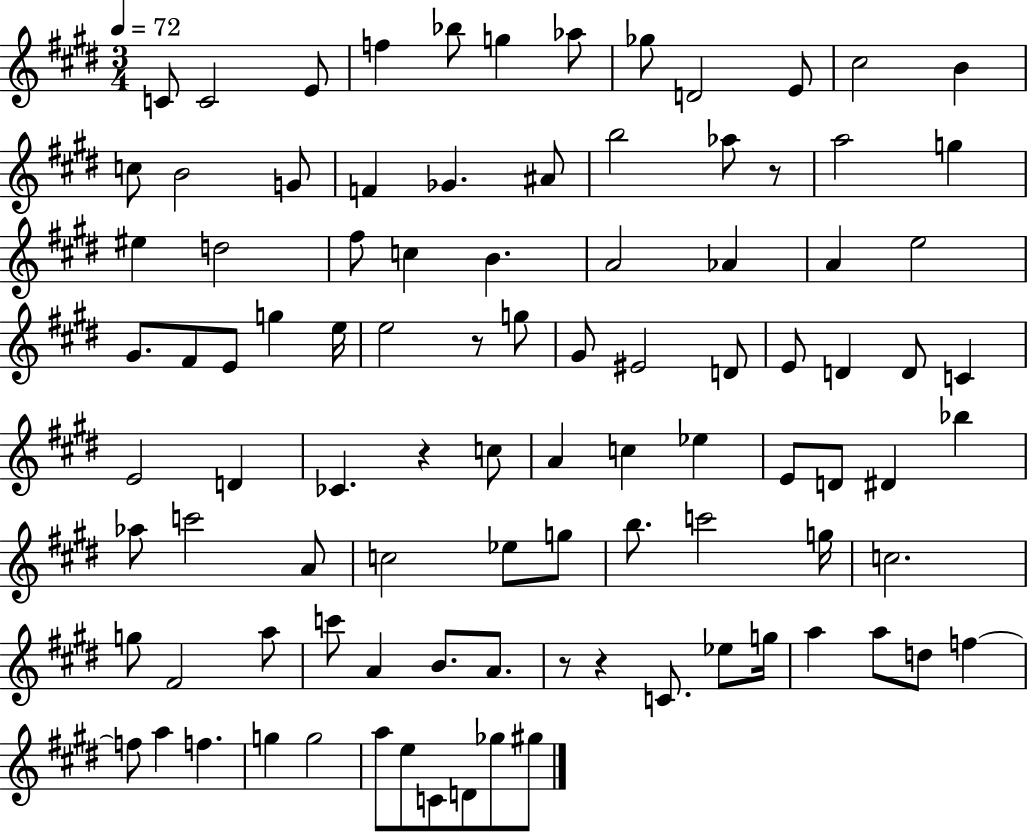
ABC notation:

X:1
T:
M:3/4
L:1/8
Q:1/4=72
K:E
=C =C4 E | =f2 _b =g2 _a | _g =D4 E | c4 B2 |
=c B4 =G | =F2 _G3 ^A | b4 _a z | a4 =g2 |
^e2 =d4 | f =c2 B3 | A4 _A2 | A2 e4 |
G3/2 F E =g2 e/2 | e4 z =g | G ^E4 =D | E =D2 =D =C2 |
E4 =D2 | _C3 z2 =c | A2 =c2 _e2 | E =D ^D2 _b2 |
_a =c'4 =A | =c4 _e =g | b3/2 =c'4 =g/2 | =c6 |
=g F4 a | =c' A2 B3/2 A3/2 | z z2 =C3/2 _e =g/2 | a2 a =d =f2- |
=f a2 =f3 | =g2 =g4 | a e =C =D _g ^g |]